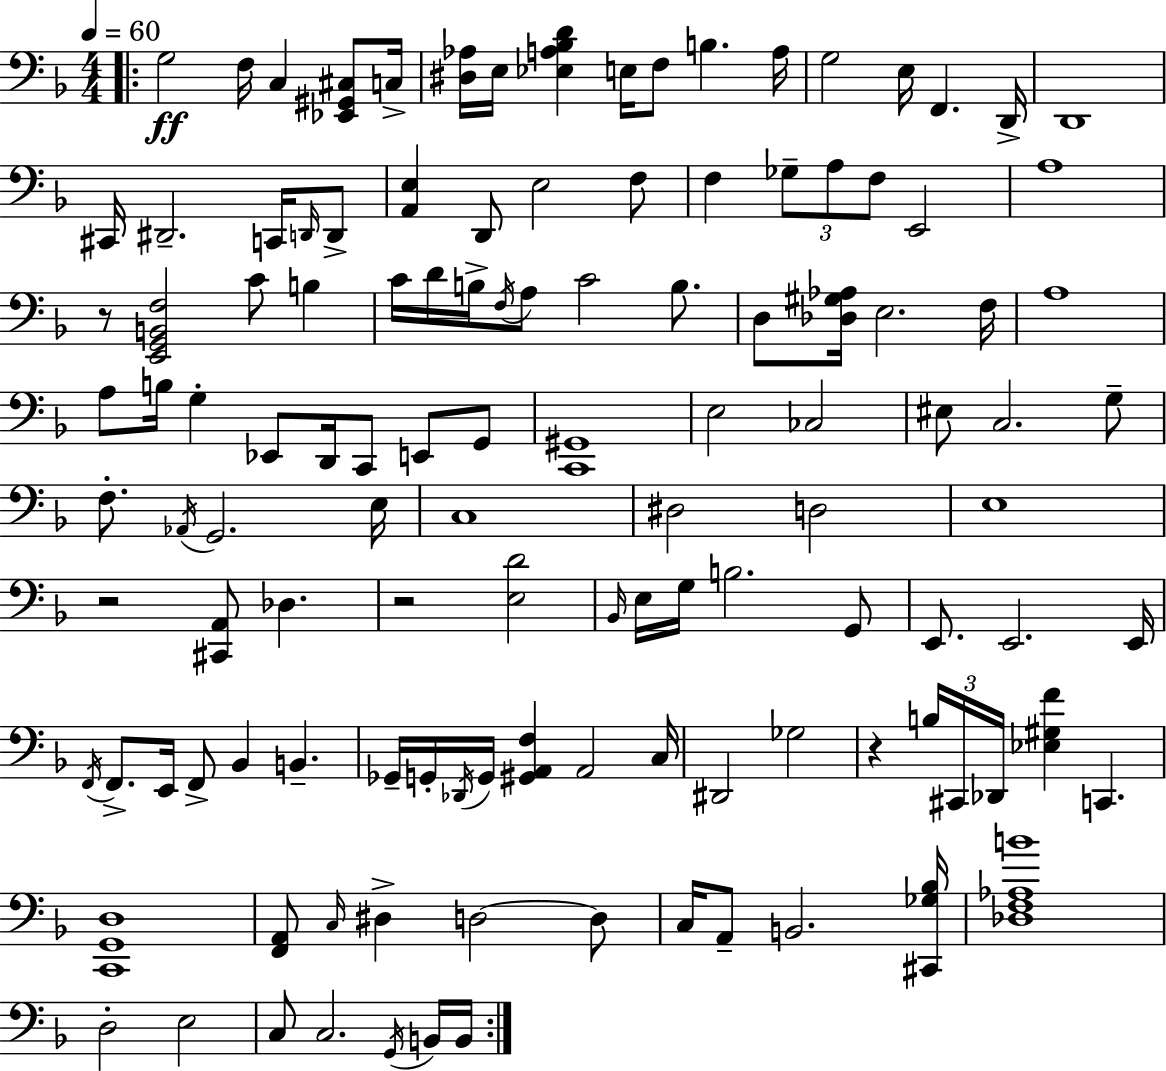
{
  \clef bass
  \numericTimeSignature
  \time 4/4
  \key d \minor
  \tempo 4 = 60
  \repeat volta 2 { \bar ".|:" g2\ff f16 c4 <ees, gis, cis>8 c16-> | <dis aes>16 e16 <ees a bes d'>4 e16 f8 b4. a16 | g2 e16 f,4. d,16-> | d,1 | \break cis,16 dis,2.-- c,16 \grace { d,16 } d,8-> | <a, e>4 d,8 e2 f8 | f4 \tuplet 3/2 { ges8-- a8 f8 } e,2 | a1 | \break r8 <e, g, b, f>2 c'8 b4 | c'16 d'16 b16-> \acciaccatura { f16 } a8 c'2 b8. | d8 <des gis aes>16 e2. f16 | a1 | \break a8 b16 g4-. ees,8 d,16 c,8 e,8 g,8 | <c, gis,>1 | e2 ces2 | eis8 c2. g8-- | \break f8.-. \acciaccatura { aes,16 } g,2. e16 | c1 | dis2 d2 | e1 | \break r2 <cis, a,>8 des4. | r2 <e d'>2 | \grace { bes,16 } e16 g16 b2. g,8 | e,8. e,2. e,16 | \break \acciaccatura { f,16 } f,8.-> e,16 f,8-> bes,4 b,4.-- | ges,16-- g,16-. \acciaccatura { des,16 } g,16 <gis, a, f>4 a,2 c16 | dis,2 ges2 | r4 \tuplet 3/2 { b16 cis,16 des,16 } <ees gis f'>4 c,4. | \break <c, g, d>1 | <f, a,>8 \grace { c16 } dis4-> d2~ d8 | c16 a,8-- b,2. <cis, ges bes>16 | <des f aes b'>1 | \break d2-. e2 | c8 c2. \acciaccatura { g,16 } b,16 b,16 | }
}